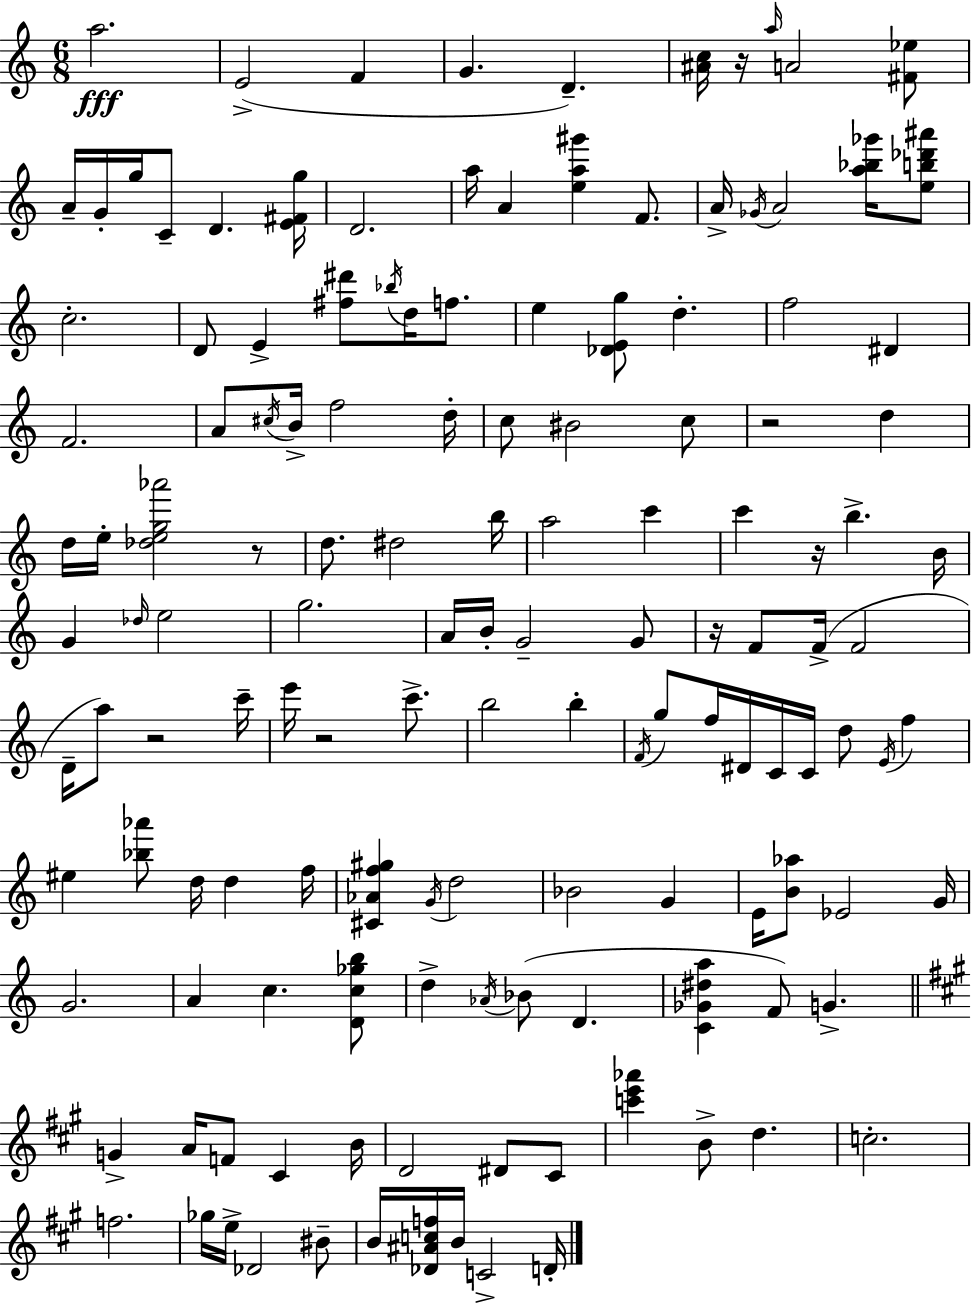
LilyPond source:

{
  \clef treble
  \numericTimeSignature
  \time 6/8
  \key c \major
  a''2.\fff | e'2->( f'4 | g'4. d'4.--) | <ais' c''>16 r16 \grace { a''16 } a'2 <fis' ees''>8 | \break a'16-- g'16-. g''16 c'8-- d'4. <e' fis' g''>16 | d'2. | a''16 a'4 <e'' a'' gis'''>4 f'8. | a'16-> \acciaccatura { ges'16 } a'2 <a'' bes'' ges'''>16 <e'' b'' des''' ais'''>8 | \break c''2.-. | d'8 e'4-> <fis'' dis'''>8 \acciaccatura { bes''16 } d''16 f''8. | e''4 <des' e' g''>8 d''4.-. | f''2 dis'4 | \break f'2. | a'8 \acciaccatura { cis''16 } b'16-> f''2 d''16-. | c''8 bis'2 c''8 | r2 d''4 | \break d''16 e''16-. <des'' e'' g'' aes'''>2 r8 | d''8. dis''2 b''16 | a''2 c'''4 | c'''4 r16 b''4.-> b'16 | \break g'4 \grace { des''16 } e''2 | g''2. | a'16 b'16-. g'2-- g'8 | r16 f'8 f'16->( f'2 | \break d'16-- a''8) r2 c'''16-- | e'''16 r2 c'''8.-> | b''2 b''4-. | \acciaccatura { f'16 } g''8 f''16 dis'16 c'16 c'16 d''8 \acciaccatura { e'16 } f''4 | \break eis''4 <bes'' aes'''>8 d''16 d''4 f''16 | <cis' aes' f'' gis''>4 \acciaccatura { g'16 } d''2 | bes'2 g'4 | e'16 <b' aes''>8 ees'2 g'16 | \break g'2. | a'4 c''4. <d' c'' ges'' b''>8 | d''4-> \acciaccatura { aes'16 } bes'8( d'4. | <c' ges' dis'' a''>4 f'8) g'4.-> | \break \bar "||" \break \key a \major g'4-> a'16 f'8 cis'4 b'16 | d'2 dis'8 cis'8 | <c''' e''' aes'''>4 b'8-> d''4. | c''2.-. | \break f''2. | ges''16 e''16-> des'2 bis'8-- | b'16 <des' ais' c'' f''>16 b'16 c'2-> d'16-. | \bar "|."
}